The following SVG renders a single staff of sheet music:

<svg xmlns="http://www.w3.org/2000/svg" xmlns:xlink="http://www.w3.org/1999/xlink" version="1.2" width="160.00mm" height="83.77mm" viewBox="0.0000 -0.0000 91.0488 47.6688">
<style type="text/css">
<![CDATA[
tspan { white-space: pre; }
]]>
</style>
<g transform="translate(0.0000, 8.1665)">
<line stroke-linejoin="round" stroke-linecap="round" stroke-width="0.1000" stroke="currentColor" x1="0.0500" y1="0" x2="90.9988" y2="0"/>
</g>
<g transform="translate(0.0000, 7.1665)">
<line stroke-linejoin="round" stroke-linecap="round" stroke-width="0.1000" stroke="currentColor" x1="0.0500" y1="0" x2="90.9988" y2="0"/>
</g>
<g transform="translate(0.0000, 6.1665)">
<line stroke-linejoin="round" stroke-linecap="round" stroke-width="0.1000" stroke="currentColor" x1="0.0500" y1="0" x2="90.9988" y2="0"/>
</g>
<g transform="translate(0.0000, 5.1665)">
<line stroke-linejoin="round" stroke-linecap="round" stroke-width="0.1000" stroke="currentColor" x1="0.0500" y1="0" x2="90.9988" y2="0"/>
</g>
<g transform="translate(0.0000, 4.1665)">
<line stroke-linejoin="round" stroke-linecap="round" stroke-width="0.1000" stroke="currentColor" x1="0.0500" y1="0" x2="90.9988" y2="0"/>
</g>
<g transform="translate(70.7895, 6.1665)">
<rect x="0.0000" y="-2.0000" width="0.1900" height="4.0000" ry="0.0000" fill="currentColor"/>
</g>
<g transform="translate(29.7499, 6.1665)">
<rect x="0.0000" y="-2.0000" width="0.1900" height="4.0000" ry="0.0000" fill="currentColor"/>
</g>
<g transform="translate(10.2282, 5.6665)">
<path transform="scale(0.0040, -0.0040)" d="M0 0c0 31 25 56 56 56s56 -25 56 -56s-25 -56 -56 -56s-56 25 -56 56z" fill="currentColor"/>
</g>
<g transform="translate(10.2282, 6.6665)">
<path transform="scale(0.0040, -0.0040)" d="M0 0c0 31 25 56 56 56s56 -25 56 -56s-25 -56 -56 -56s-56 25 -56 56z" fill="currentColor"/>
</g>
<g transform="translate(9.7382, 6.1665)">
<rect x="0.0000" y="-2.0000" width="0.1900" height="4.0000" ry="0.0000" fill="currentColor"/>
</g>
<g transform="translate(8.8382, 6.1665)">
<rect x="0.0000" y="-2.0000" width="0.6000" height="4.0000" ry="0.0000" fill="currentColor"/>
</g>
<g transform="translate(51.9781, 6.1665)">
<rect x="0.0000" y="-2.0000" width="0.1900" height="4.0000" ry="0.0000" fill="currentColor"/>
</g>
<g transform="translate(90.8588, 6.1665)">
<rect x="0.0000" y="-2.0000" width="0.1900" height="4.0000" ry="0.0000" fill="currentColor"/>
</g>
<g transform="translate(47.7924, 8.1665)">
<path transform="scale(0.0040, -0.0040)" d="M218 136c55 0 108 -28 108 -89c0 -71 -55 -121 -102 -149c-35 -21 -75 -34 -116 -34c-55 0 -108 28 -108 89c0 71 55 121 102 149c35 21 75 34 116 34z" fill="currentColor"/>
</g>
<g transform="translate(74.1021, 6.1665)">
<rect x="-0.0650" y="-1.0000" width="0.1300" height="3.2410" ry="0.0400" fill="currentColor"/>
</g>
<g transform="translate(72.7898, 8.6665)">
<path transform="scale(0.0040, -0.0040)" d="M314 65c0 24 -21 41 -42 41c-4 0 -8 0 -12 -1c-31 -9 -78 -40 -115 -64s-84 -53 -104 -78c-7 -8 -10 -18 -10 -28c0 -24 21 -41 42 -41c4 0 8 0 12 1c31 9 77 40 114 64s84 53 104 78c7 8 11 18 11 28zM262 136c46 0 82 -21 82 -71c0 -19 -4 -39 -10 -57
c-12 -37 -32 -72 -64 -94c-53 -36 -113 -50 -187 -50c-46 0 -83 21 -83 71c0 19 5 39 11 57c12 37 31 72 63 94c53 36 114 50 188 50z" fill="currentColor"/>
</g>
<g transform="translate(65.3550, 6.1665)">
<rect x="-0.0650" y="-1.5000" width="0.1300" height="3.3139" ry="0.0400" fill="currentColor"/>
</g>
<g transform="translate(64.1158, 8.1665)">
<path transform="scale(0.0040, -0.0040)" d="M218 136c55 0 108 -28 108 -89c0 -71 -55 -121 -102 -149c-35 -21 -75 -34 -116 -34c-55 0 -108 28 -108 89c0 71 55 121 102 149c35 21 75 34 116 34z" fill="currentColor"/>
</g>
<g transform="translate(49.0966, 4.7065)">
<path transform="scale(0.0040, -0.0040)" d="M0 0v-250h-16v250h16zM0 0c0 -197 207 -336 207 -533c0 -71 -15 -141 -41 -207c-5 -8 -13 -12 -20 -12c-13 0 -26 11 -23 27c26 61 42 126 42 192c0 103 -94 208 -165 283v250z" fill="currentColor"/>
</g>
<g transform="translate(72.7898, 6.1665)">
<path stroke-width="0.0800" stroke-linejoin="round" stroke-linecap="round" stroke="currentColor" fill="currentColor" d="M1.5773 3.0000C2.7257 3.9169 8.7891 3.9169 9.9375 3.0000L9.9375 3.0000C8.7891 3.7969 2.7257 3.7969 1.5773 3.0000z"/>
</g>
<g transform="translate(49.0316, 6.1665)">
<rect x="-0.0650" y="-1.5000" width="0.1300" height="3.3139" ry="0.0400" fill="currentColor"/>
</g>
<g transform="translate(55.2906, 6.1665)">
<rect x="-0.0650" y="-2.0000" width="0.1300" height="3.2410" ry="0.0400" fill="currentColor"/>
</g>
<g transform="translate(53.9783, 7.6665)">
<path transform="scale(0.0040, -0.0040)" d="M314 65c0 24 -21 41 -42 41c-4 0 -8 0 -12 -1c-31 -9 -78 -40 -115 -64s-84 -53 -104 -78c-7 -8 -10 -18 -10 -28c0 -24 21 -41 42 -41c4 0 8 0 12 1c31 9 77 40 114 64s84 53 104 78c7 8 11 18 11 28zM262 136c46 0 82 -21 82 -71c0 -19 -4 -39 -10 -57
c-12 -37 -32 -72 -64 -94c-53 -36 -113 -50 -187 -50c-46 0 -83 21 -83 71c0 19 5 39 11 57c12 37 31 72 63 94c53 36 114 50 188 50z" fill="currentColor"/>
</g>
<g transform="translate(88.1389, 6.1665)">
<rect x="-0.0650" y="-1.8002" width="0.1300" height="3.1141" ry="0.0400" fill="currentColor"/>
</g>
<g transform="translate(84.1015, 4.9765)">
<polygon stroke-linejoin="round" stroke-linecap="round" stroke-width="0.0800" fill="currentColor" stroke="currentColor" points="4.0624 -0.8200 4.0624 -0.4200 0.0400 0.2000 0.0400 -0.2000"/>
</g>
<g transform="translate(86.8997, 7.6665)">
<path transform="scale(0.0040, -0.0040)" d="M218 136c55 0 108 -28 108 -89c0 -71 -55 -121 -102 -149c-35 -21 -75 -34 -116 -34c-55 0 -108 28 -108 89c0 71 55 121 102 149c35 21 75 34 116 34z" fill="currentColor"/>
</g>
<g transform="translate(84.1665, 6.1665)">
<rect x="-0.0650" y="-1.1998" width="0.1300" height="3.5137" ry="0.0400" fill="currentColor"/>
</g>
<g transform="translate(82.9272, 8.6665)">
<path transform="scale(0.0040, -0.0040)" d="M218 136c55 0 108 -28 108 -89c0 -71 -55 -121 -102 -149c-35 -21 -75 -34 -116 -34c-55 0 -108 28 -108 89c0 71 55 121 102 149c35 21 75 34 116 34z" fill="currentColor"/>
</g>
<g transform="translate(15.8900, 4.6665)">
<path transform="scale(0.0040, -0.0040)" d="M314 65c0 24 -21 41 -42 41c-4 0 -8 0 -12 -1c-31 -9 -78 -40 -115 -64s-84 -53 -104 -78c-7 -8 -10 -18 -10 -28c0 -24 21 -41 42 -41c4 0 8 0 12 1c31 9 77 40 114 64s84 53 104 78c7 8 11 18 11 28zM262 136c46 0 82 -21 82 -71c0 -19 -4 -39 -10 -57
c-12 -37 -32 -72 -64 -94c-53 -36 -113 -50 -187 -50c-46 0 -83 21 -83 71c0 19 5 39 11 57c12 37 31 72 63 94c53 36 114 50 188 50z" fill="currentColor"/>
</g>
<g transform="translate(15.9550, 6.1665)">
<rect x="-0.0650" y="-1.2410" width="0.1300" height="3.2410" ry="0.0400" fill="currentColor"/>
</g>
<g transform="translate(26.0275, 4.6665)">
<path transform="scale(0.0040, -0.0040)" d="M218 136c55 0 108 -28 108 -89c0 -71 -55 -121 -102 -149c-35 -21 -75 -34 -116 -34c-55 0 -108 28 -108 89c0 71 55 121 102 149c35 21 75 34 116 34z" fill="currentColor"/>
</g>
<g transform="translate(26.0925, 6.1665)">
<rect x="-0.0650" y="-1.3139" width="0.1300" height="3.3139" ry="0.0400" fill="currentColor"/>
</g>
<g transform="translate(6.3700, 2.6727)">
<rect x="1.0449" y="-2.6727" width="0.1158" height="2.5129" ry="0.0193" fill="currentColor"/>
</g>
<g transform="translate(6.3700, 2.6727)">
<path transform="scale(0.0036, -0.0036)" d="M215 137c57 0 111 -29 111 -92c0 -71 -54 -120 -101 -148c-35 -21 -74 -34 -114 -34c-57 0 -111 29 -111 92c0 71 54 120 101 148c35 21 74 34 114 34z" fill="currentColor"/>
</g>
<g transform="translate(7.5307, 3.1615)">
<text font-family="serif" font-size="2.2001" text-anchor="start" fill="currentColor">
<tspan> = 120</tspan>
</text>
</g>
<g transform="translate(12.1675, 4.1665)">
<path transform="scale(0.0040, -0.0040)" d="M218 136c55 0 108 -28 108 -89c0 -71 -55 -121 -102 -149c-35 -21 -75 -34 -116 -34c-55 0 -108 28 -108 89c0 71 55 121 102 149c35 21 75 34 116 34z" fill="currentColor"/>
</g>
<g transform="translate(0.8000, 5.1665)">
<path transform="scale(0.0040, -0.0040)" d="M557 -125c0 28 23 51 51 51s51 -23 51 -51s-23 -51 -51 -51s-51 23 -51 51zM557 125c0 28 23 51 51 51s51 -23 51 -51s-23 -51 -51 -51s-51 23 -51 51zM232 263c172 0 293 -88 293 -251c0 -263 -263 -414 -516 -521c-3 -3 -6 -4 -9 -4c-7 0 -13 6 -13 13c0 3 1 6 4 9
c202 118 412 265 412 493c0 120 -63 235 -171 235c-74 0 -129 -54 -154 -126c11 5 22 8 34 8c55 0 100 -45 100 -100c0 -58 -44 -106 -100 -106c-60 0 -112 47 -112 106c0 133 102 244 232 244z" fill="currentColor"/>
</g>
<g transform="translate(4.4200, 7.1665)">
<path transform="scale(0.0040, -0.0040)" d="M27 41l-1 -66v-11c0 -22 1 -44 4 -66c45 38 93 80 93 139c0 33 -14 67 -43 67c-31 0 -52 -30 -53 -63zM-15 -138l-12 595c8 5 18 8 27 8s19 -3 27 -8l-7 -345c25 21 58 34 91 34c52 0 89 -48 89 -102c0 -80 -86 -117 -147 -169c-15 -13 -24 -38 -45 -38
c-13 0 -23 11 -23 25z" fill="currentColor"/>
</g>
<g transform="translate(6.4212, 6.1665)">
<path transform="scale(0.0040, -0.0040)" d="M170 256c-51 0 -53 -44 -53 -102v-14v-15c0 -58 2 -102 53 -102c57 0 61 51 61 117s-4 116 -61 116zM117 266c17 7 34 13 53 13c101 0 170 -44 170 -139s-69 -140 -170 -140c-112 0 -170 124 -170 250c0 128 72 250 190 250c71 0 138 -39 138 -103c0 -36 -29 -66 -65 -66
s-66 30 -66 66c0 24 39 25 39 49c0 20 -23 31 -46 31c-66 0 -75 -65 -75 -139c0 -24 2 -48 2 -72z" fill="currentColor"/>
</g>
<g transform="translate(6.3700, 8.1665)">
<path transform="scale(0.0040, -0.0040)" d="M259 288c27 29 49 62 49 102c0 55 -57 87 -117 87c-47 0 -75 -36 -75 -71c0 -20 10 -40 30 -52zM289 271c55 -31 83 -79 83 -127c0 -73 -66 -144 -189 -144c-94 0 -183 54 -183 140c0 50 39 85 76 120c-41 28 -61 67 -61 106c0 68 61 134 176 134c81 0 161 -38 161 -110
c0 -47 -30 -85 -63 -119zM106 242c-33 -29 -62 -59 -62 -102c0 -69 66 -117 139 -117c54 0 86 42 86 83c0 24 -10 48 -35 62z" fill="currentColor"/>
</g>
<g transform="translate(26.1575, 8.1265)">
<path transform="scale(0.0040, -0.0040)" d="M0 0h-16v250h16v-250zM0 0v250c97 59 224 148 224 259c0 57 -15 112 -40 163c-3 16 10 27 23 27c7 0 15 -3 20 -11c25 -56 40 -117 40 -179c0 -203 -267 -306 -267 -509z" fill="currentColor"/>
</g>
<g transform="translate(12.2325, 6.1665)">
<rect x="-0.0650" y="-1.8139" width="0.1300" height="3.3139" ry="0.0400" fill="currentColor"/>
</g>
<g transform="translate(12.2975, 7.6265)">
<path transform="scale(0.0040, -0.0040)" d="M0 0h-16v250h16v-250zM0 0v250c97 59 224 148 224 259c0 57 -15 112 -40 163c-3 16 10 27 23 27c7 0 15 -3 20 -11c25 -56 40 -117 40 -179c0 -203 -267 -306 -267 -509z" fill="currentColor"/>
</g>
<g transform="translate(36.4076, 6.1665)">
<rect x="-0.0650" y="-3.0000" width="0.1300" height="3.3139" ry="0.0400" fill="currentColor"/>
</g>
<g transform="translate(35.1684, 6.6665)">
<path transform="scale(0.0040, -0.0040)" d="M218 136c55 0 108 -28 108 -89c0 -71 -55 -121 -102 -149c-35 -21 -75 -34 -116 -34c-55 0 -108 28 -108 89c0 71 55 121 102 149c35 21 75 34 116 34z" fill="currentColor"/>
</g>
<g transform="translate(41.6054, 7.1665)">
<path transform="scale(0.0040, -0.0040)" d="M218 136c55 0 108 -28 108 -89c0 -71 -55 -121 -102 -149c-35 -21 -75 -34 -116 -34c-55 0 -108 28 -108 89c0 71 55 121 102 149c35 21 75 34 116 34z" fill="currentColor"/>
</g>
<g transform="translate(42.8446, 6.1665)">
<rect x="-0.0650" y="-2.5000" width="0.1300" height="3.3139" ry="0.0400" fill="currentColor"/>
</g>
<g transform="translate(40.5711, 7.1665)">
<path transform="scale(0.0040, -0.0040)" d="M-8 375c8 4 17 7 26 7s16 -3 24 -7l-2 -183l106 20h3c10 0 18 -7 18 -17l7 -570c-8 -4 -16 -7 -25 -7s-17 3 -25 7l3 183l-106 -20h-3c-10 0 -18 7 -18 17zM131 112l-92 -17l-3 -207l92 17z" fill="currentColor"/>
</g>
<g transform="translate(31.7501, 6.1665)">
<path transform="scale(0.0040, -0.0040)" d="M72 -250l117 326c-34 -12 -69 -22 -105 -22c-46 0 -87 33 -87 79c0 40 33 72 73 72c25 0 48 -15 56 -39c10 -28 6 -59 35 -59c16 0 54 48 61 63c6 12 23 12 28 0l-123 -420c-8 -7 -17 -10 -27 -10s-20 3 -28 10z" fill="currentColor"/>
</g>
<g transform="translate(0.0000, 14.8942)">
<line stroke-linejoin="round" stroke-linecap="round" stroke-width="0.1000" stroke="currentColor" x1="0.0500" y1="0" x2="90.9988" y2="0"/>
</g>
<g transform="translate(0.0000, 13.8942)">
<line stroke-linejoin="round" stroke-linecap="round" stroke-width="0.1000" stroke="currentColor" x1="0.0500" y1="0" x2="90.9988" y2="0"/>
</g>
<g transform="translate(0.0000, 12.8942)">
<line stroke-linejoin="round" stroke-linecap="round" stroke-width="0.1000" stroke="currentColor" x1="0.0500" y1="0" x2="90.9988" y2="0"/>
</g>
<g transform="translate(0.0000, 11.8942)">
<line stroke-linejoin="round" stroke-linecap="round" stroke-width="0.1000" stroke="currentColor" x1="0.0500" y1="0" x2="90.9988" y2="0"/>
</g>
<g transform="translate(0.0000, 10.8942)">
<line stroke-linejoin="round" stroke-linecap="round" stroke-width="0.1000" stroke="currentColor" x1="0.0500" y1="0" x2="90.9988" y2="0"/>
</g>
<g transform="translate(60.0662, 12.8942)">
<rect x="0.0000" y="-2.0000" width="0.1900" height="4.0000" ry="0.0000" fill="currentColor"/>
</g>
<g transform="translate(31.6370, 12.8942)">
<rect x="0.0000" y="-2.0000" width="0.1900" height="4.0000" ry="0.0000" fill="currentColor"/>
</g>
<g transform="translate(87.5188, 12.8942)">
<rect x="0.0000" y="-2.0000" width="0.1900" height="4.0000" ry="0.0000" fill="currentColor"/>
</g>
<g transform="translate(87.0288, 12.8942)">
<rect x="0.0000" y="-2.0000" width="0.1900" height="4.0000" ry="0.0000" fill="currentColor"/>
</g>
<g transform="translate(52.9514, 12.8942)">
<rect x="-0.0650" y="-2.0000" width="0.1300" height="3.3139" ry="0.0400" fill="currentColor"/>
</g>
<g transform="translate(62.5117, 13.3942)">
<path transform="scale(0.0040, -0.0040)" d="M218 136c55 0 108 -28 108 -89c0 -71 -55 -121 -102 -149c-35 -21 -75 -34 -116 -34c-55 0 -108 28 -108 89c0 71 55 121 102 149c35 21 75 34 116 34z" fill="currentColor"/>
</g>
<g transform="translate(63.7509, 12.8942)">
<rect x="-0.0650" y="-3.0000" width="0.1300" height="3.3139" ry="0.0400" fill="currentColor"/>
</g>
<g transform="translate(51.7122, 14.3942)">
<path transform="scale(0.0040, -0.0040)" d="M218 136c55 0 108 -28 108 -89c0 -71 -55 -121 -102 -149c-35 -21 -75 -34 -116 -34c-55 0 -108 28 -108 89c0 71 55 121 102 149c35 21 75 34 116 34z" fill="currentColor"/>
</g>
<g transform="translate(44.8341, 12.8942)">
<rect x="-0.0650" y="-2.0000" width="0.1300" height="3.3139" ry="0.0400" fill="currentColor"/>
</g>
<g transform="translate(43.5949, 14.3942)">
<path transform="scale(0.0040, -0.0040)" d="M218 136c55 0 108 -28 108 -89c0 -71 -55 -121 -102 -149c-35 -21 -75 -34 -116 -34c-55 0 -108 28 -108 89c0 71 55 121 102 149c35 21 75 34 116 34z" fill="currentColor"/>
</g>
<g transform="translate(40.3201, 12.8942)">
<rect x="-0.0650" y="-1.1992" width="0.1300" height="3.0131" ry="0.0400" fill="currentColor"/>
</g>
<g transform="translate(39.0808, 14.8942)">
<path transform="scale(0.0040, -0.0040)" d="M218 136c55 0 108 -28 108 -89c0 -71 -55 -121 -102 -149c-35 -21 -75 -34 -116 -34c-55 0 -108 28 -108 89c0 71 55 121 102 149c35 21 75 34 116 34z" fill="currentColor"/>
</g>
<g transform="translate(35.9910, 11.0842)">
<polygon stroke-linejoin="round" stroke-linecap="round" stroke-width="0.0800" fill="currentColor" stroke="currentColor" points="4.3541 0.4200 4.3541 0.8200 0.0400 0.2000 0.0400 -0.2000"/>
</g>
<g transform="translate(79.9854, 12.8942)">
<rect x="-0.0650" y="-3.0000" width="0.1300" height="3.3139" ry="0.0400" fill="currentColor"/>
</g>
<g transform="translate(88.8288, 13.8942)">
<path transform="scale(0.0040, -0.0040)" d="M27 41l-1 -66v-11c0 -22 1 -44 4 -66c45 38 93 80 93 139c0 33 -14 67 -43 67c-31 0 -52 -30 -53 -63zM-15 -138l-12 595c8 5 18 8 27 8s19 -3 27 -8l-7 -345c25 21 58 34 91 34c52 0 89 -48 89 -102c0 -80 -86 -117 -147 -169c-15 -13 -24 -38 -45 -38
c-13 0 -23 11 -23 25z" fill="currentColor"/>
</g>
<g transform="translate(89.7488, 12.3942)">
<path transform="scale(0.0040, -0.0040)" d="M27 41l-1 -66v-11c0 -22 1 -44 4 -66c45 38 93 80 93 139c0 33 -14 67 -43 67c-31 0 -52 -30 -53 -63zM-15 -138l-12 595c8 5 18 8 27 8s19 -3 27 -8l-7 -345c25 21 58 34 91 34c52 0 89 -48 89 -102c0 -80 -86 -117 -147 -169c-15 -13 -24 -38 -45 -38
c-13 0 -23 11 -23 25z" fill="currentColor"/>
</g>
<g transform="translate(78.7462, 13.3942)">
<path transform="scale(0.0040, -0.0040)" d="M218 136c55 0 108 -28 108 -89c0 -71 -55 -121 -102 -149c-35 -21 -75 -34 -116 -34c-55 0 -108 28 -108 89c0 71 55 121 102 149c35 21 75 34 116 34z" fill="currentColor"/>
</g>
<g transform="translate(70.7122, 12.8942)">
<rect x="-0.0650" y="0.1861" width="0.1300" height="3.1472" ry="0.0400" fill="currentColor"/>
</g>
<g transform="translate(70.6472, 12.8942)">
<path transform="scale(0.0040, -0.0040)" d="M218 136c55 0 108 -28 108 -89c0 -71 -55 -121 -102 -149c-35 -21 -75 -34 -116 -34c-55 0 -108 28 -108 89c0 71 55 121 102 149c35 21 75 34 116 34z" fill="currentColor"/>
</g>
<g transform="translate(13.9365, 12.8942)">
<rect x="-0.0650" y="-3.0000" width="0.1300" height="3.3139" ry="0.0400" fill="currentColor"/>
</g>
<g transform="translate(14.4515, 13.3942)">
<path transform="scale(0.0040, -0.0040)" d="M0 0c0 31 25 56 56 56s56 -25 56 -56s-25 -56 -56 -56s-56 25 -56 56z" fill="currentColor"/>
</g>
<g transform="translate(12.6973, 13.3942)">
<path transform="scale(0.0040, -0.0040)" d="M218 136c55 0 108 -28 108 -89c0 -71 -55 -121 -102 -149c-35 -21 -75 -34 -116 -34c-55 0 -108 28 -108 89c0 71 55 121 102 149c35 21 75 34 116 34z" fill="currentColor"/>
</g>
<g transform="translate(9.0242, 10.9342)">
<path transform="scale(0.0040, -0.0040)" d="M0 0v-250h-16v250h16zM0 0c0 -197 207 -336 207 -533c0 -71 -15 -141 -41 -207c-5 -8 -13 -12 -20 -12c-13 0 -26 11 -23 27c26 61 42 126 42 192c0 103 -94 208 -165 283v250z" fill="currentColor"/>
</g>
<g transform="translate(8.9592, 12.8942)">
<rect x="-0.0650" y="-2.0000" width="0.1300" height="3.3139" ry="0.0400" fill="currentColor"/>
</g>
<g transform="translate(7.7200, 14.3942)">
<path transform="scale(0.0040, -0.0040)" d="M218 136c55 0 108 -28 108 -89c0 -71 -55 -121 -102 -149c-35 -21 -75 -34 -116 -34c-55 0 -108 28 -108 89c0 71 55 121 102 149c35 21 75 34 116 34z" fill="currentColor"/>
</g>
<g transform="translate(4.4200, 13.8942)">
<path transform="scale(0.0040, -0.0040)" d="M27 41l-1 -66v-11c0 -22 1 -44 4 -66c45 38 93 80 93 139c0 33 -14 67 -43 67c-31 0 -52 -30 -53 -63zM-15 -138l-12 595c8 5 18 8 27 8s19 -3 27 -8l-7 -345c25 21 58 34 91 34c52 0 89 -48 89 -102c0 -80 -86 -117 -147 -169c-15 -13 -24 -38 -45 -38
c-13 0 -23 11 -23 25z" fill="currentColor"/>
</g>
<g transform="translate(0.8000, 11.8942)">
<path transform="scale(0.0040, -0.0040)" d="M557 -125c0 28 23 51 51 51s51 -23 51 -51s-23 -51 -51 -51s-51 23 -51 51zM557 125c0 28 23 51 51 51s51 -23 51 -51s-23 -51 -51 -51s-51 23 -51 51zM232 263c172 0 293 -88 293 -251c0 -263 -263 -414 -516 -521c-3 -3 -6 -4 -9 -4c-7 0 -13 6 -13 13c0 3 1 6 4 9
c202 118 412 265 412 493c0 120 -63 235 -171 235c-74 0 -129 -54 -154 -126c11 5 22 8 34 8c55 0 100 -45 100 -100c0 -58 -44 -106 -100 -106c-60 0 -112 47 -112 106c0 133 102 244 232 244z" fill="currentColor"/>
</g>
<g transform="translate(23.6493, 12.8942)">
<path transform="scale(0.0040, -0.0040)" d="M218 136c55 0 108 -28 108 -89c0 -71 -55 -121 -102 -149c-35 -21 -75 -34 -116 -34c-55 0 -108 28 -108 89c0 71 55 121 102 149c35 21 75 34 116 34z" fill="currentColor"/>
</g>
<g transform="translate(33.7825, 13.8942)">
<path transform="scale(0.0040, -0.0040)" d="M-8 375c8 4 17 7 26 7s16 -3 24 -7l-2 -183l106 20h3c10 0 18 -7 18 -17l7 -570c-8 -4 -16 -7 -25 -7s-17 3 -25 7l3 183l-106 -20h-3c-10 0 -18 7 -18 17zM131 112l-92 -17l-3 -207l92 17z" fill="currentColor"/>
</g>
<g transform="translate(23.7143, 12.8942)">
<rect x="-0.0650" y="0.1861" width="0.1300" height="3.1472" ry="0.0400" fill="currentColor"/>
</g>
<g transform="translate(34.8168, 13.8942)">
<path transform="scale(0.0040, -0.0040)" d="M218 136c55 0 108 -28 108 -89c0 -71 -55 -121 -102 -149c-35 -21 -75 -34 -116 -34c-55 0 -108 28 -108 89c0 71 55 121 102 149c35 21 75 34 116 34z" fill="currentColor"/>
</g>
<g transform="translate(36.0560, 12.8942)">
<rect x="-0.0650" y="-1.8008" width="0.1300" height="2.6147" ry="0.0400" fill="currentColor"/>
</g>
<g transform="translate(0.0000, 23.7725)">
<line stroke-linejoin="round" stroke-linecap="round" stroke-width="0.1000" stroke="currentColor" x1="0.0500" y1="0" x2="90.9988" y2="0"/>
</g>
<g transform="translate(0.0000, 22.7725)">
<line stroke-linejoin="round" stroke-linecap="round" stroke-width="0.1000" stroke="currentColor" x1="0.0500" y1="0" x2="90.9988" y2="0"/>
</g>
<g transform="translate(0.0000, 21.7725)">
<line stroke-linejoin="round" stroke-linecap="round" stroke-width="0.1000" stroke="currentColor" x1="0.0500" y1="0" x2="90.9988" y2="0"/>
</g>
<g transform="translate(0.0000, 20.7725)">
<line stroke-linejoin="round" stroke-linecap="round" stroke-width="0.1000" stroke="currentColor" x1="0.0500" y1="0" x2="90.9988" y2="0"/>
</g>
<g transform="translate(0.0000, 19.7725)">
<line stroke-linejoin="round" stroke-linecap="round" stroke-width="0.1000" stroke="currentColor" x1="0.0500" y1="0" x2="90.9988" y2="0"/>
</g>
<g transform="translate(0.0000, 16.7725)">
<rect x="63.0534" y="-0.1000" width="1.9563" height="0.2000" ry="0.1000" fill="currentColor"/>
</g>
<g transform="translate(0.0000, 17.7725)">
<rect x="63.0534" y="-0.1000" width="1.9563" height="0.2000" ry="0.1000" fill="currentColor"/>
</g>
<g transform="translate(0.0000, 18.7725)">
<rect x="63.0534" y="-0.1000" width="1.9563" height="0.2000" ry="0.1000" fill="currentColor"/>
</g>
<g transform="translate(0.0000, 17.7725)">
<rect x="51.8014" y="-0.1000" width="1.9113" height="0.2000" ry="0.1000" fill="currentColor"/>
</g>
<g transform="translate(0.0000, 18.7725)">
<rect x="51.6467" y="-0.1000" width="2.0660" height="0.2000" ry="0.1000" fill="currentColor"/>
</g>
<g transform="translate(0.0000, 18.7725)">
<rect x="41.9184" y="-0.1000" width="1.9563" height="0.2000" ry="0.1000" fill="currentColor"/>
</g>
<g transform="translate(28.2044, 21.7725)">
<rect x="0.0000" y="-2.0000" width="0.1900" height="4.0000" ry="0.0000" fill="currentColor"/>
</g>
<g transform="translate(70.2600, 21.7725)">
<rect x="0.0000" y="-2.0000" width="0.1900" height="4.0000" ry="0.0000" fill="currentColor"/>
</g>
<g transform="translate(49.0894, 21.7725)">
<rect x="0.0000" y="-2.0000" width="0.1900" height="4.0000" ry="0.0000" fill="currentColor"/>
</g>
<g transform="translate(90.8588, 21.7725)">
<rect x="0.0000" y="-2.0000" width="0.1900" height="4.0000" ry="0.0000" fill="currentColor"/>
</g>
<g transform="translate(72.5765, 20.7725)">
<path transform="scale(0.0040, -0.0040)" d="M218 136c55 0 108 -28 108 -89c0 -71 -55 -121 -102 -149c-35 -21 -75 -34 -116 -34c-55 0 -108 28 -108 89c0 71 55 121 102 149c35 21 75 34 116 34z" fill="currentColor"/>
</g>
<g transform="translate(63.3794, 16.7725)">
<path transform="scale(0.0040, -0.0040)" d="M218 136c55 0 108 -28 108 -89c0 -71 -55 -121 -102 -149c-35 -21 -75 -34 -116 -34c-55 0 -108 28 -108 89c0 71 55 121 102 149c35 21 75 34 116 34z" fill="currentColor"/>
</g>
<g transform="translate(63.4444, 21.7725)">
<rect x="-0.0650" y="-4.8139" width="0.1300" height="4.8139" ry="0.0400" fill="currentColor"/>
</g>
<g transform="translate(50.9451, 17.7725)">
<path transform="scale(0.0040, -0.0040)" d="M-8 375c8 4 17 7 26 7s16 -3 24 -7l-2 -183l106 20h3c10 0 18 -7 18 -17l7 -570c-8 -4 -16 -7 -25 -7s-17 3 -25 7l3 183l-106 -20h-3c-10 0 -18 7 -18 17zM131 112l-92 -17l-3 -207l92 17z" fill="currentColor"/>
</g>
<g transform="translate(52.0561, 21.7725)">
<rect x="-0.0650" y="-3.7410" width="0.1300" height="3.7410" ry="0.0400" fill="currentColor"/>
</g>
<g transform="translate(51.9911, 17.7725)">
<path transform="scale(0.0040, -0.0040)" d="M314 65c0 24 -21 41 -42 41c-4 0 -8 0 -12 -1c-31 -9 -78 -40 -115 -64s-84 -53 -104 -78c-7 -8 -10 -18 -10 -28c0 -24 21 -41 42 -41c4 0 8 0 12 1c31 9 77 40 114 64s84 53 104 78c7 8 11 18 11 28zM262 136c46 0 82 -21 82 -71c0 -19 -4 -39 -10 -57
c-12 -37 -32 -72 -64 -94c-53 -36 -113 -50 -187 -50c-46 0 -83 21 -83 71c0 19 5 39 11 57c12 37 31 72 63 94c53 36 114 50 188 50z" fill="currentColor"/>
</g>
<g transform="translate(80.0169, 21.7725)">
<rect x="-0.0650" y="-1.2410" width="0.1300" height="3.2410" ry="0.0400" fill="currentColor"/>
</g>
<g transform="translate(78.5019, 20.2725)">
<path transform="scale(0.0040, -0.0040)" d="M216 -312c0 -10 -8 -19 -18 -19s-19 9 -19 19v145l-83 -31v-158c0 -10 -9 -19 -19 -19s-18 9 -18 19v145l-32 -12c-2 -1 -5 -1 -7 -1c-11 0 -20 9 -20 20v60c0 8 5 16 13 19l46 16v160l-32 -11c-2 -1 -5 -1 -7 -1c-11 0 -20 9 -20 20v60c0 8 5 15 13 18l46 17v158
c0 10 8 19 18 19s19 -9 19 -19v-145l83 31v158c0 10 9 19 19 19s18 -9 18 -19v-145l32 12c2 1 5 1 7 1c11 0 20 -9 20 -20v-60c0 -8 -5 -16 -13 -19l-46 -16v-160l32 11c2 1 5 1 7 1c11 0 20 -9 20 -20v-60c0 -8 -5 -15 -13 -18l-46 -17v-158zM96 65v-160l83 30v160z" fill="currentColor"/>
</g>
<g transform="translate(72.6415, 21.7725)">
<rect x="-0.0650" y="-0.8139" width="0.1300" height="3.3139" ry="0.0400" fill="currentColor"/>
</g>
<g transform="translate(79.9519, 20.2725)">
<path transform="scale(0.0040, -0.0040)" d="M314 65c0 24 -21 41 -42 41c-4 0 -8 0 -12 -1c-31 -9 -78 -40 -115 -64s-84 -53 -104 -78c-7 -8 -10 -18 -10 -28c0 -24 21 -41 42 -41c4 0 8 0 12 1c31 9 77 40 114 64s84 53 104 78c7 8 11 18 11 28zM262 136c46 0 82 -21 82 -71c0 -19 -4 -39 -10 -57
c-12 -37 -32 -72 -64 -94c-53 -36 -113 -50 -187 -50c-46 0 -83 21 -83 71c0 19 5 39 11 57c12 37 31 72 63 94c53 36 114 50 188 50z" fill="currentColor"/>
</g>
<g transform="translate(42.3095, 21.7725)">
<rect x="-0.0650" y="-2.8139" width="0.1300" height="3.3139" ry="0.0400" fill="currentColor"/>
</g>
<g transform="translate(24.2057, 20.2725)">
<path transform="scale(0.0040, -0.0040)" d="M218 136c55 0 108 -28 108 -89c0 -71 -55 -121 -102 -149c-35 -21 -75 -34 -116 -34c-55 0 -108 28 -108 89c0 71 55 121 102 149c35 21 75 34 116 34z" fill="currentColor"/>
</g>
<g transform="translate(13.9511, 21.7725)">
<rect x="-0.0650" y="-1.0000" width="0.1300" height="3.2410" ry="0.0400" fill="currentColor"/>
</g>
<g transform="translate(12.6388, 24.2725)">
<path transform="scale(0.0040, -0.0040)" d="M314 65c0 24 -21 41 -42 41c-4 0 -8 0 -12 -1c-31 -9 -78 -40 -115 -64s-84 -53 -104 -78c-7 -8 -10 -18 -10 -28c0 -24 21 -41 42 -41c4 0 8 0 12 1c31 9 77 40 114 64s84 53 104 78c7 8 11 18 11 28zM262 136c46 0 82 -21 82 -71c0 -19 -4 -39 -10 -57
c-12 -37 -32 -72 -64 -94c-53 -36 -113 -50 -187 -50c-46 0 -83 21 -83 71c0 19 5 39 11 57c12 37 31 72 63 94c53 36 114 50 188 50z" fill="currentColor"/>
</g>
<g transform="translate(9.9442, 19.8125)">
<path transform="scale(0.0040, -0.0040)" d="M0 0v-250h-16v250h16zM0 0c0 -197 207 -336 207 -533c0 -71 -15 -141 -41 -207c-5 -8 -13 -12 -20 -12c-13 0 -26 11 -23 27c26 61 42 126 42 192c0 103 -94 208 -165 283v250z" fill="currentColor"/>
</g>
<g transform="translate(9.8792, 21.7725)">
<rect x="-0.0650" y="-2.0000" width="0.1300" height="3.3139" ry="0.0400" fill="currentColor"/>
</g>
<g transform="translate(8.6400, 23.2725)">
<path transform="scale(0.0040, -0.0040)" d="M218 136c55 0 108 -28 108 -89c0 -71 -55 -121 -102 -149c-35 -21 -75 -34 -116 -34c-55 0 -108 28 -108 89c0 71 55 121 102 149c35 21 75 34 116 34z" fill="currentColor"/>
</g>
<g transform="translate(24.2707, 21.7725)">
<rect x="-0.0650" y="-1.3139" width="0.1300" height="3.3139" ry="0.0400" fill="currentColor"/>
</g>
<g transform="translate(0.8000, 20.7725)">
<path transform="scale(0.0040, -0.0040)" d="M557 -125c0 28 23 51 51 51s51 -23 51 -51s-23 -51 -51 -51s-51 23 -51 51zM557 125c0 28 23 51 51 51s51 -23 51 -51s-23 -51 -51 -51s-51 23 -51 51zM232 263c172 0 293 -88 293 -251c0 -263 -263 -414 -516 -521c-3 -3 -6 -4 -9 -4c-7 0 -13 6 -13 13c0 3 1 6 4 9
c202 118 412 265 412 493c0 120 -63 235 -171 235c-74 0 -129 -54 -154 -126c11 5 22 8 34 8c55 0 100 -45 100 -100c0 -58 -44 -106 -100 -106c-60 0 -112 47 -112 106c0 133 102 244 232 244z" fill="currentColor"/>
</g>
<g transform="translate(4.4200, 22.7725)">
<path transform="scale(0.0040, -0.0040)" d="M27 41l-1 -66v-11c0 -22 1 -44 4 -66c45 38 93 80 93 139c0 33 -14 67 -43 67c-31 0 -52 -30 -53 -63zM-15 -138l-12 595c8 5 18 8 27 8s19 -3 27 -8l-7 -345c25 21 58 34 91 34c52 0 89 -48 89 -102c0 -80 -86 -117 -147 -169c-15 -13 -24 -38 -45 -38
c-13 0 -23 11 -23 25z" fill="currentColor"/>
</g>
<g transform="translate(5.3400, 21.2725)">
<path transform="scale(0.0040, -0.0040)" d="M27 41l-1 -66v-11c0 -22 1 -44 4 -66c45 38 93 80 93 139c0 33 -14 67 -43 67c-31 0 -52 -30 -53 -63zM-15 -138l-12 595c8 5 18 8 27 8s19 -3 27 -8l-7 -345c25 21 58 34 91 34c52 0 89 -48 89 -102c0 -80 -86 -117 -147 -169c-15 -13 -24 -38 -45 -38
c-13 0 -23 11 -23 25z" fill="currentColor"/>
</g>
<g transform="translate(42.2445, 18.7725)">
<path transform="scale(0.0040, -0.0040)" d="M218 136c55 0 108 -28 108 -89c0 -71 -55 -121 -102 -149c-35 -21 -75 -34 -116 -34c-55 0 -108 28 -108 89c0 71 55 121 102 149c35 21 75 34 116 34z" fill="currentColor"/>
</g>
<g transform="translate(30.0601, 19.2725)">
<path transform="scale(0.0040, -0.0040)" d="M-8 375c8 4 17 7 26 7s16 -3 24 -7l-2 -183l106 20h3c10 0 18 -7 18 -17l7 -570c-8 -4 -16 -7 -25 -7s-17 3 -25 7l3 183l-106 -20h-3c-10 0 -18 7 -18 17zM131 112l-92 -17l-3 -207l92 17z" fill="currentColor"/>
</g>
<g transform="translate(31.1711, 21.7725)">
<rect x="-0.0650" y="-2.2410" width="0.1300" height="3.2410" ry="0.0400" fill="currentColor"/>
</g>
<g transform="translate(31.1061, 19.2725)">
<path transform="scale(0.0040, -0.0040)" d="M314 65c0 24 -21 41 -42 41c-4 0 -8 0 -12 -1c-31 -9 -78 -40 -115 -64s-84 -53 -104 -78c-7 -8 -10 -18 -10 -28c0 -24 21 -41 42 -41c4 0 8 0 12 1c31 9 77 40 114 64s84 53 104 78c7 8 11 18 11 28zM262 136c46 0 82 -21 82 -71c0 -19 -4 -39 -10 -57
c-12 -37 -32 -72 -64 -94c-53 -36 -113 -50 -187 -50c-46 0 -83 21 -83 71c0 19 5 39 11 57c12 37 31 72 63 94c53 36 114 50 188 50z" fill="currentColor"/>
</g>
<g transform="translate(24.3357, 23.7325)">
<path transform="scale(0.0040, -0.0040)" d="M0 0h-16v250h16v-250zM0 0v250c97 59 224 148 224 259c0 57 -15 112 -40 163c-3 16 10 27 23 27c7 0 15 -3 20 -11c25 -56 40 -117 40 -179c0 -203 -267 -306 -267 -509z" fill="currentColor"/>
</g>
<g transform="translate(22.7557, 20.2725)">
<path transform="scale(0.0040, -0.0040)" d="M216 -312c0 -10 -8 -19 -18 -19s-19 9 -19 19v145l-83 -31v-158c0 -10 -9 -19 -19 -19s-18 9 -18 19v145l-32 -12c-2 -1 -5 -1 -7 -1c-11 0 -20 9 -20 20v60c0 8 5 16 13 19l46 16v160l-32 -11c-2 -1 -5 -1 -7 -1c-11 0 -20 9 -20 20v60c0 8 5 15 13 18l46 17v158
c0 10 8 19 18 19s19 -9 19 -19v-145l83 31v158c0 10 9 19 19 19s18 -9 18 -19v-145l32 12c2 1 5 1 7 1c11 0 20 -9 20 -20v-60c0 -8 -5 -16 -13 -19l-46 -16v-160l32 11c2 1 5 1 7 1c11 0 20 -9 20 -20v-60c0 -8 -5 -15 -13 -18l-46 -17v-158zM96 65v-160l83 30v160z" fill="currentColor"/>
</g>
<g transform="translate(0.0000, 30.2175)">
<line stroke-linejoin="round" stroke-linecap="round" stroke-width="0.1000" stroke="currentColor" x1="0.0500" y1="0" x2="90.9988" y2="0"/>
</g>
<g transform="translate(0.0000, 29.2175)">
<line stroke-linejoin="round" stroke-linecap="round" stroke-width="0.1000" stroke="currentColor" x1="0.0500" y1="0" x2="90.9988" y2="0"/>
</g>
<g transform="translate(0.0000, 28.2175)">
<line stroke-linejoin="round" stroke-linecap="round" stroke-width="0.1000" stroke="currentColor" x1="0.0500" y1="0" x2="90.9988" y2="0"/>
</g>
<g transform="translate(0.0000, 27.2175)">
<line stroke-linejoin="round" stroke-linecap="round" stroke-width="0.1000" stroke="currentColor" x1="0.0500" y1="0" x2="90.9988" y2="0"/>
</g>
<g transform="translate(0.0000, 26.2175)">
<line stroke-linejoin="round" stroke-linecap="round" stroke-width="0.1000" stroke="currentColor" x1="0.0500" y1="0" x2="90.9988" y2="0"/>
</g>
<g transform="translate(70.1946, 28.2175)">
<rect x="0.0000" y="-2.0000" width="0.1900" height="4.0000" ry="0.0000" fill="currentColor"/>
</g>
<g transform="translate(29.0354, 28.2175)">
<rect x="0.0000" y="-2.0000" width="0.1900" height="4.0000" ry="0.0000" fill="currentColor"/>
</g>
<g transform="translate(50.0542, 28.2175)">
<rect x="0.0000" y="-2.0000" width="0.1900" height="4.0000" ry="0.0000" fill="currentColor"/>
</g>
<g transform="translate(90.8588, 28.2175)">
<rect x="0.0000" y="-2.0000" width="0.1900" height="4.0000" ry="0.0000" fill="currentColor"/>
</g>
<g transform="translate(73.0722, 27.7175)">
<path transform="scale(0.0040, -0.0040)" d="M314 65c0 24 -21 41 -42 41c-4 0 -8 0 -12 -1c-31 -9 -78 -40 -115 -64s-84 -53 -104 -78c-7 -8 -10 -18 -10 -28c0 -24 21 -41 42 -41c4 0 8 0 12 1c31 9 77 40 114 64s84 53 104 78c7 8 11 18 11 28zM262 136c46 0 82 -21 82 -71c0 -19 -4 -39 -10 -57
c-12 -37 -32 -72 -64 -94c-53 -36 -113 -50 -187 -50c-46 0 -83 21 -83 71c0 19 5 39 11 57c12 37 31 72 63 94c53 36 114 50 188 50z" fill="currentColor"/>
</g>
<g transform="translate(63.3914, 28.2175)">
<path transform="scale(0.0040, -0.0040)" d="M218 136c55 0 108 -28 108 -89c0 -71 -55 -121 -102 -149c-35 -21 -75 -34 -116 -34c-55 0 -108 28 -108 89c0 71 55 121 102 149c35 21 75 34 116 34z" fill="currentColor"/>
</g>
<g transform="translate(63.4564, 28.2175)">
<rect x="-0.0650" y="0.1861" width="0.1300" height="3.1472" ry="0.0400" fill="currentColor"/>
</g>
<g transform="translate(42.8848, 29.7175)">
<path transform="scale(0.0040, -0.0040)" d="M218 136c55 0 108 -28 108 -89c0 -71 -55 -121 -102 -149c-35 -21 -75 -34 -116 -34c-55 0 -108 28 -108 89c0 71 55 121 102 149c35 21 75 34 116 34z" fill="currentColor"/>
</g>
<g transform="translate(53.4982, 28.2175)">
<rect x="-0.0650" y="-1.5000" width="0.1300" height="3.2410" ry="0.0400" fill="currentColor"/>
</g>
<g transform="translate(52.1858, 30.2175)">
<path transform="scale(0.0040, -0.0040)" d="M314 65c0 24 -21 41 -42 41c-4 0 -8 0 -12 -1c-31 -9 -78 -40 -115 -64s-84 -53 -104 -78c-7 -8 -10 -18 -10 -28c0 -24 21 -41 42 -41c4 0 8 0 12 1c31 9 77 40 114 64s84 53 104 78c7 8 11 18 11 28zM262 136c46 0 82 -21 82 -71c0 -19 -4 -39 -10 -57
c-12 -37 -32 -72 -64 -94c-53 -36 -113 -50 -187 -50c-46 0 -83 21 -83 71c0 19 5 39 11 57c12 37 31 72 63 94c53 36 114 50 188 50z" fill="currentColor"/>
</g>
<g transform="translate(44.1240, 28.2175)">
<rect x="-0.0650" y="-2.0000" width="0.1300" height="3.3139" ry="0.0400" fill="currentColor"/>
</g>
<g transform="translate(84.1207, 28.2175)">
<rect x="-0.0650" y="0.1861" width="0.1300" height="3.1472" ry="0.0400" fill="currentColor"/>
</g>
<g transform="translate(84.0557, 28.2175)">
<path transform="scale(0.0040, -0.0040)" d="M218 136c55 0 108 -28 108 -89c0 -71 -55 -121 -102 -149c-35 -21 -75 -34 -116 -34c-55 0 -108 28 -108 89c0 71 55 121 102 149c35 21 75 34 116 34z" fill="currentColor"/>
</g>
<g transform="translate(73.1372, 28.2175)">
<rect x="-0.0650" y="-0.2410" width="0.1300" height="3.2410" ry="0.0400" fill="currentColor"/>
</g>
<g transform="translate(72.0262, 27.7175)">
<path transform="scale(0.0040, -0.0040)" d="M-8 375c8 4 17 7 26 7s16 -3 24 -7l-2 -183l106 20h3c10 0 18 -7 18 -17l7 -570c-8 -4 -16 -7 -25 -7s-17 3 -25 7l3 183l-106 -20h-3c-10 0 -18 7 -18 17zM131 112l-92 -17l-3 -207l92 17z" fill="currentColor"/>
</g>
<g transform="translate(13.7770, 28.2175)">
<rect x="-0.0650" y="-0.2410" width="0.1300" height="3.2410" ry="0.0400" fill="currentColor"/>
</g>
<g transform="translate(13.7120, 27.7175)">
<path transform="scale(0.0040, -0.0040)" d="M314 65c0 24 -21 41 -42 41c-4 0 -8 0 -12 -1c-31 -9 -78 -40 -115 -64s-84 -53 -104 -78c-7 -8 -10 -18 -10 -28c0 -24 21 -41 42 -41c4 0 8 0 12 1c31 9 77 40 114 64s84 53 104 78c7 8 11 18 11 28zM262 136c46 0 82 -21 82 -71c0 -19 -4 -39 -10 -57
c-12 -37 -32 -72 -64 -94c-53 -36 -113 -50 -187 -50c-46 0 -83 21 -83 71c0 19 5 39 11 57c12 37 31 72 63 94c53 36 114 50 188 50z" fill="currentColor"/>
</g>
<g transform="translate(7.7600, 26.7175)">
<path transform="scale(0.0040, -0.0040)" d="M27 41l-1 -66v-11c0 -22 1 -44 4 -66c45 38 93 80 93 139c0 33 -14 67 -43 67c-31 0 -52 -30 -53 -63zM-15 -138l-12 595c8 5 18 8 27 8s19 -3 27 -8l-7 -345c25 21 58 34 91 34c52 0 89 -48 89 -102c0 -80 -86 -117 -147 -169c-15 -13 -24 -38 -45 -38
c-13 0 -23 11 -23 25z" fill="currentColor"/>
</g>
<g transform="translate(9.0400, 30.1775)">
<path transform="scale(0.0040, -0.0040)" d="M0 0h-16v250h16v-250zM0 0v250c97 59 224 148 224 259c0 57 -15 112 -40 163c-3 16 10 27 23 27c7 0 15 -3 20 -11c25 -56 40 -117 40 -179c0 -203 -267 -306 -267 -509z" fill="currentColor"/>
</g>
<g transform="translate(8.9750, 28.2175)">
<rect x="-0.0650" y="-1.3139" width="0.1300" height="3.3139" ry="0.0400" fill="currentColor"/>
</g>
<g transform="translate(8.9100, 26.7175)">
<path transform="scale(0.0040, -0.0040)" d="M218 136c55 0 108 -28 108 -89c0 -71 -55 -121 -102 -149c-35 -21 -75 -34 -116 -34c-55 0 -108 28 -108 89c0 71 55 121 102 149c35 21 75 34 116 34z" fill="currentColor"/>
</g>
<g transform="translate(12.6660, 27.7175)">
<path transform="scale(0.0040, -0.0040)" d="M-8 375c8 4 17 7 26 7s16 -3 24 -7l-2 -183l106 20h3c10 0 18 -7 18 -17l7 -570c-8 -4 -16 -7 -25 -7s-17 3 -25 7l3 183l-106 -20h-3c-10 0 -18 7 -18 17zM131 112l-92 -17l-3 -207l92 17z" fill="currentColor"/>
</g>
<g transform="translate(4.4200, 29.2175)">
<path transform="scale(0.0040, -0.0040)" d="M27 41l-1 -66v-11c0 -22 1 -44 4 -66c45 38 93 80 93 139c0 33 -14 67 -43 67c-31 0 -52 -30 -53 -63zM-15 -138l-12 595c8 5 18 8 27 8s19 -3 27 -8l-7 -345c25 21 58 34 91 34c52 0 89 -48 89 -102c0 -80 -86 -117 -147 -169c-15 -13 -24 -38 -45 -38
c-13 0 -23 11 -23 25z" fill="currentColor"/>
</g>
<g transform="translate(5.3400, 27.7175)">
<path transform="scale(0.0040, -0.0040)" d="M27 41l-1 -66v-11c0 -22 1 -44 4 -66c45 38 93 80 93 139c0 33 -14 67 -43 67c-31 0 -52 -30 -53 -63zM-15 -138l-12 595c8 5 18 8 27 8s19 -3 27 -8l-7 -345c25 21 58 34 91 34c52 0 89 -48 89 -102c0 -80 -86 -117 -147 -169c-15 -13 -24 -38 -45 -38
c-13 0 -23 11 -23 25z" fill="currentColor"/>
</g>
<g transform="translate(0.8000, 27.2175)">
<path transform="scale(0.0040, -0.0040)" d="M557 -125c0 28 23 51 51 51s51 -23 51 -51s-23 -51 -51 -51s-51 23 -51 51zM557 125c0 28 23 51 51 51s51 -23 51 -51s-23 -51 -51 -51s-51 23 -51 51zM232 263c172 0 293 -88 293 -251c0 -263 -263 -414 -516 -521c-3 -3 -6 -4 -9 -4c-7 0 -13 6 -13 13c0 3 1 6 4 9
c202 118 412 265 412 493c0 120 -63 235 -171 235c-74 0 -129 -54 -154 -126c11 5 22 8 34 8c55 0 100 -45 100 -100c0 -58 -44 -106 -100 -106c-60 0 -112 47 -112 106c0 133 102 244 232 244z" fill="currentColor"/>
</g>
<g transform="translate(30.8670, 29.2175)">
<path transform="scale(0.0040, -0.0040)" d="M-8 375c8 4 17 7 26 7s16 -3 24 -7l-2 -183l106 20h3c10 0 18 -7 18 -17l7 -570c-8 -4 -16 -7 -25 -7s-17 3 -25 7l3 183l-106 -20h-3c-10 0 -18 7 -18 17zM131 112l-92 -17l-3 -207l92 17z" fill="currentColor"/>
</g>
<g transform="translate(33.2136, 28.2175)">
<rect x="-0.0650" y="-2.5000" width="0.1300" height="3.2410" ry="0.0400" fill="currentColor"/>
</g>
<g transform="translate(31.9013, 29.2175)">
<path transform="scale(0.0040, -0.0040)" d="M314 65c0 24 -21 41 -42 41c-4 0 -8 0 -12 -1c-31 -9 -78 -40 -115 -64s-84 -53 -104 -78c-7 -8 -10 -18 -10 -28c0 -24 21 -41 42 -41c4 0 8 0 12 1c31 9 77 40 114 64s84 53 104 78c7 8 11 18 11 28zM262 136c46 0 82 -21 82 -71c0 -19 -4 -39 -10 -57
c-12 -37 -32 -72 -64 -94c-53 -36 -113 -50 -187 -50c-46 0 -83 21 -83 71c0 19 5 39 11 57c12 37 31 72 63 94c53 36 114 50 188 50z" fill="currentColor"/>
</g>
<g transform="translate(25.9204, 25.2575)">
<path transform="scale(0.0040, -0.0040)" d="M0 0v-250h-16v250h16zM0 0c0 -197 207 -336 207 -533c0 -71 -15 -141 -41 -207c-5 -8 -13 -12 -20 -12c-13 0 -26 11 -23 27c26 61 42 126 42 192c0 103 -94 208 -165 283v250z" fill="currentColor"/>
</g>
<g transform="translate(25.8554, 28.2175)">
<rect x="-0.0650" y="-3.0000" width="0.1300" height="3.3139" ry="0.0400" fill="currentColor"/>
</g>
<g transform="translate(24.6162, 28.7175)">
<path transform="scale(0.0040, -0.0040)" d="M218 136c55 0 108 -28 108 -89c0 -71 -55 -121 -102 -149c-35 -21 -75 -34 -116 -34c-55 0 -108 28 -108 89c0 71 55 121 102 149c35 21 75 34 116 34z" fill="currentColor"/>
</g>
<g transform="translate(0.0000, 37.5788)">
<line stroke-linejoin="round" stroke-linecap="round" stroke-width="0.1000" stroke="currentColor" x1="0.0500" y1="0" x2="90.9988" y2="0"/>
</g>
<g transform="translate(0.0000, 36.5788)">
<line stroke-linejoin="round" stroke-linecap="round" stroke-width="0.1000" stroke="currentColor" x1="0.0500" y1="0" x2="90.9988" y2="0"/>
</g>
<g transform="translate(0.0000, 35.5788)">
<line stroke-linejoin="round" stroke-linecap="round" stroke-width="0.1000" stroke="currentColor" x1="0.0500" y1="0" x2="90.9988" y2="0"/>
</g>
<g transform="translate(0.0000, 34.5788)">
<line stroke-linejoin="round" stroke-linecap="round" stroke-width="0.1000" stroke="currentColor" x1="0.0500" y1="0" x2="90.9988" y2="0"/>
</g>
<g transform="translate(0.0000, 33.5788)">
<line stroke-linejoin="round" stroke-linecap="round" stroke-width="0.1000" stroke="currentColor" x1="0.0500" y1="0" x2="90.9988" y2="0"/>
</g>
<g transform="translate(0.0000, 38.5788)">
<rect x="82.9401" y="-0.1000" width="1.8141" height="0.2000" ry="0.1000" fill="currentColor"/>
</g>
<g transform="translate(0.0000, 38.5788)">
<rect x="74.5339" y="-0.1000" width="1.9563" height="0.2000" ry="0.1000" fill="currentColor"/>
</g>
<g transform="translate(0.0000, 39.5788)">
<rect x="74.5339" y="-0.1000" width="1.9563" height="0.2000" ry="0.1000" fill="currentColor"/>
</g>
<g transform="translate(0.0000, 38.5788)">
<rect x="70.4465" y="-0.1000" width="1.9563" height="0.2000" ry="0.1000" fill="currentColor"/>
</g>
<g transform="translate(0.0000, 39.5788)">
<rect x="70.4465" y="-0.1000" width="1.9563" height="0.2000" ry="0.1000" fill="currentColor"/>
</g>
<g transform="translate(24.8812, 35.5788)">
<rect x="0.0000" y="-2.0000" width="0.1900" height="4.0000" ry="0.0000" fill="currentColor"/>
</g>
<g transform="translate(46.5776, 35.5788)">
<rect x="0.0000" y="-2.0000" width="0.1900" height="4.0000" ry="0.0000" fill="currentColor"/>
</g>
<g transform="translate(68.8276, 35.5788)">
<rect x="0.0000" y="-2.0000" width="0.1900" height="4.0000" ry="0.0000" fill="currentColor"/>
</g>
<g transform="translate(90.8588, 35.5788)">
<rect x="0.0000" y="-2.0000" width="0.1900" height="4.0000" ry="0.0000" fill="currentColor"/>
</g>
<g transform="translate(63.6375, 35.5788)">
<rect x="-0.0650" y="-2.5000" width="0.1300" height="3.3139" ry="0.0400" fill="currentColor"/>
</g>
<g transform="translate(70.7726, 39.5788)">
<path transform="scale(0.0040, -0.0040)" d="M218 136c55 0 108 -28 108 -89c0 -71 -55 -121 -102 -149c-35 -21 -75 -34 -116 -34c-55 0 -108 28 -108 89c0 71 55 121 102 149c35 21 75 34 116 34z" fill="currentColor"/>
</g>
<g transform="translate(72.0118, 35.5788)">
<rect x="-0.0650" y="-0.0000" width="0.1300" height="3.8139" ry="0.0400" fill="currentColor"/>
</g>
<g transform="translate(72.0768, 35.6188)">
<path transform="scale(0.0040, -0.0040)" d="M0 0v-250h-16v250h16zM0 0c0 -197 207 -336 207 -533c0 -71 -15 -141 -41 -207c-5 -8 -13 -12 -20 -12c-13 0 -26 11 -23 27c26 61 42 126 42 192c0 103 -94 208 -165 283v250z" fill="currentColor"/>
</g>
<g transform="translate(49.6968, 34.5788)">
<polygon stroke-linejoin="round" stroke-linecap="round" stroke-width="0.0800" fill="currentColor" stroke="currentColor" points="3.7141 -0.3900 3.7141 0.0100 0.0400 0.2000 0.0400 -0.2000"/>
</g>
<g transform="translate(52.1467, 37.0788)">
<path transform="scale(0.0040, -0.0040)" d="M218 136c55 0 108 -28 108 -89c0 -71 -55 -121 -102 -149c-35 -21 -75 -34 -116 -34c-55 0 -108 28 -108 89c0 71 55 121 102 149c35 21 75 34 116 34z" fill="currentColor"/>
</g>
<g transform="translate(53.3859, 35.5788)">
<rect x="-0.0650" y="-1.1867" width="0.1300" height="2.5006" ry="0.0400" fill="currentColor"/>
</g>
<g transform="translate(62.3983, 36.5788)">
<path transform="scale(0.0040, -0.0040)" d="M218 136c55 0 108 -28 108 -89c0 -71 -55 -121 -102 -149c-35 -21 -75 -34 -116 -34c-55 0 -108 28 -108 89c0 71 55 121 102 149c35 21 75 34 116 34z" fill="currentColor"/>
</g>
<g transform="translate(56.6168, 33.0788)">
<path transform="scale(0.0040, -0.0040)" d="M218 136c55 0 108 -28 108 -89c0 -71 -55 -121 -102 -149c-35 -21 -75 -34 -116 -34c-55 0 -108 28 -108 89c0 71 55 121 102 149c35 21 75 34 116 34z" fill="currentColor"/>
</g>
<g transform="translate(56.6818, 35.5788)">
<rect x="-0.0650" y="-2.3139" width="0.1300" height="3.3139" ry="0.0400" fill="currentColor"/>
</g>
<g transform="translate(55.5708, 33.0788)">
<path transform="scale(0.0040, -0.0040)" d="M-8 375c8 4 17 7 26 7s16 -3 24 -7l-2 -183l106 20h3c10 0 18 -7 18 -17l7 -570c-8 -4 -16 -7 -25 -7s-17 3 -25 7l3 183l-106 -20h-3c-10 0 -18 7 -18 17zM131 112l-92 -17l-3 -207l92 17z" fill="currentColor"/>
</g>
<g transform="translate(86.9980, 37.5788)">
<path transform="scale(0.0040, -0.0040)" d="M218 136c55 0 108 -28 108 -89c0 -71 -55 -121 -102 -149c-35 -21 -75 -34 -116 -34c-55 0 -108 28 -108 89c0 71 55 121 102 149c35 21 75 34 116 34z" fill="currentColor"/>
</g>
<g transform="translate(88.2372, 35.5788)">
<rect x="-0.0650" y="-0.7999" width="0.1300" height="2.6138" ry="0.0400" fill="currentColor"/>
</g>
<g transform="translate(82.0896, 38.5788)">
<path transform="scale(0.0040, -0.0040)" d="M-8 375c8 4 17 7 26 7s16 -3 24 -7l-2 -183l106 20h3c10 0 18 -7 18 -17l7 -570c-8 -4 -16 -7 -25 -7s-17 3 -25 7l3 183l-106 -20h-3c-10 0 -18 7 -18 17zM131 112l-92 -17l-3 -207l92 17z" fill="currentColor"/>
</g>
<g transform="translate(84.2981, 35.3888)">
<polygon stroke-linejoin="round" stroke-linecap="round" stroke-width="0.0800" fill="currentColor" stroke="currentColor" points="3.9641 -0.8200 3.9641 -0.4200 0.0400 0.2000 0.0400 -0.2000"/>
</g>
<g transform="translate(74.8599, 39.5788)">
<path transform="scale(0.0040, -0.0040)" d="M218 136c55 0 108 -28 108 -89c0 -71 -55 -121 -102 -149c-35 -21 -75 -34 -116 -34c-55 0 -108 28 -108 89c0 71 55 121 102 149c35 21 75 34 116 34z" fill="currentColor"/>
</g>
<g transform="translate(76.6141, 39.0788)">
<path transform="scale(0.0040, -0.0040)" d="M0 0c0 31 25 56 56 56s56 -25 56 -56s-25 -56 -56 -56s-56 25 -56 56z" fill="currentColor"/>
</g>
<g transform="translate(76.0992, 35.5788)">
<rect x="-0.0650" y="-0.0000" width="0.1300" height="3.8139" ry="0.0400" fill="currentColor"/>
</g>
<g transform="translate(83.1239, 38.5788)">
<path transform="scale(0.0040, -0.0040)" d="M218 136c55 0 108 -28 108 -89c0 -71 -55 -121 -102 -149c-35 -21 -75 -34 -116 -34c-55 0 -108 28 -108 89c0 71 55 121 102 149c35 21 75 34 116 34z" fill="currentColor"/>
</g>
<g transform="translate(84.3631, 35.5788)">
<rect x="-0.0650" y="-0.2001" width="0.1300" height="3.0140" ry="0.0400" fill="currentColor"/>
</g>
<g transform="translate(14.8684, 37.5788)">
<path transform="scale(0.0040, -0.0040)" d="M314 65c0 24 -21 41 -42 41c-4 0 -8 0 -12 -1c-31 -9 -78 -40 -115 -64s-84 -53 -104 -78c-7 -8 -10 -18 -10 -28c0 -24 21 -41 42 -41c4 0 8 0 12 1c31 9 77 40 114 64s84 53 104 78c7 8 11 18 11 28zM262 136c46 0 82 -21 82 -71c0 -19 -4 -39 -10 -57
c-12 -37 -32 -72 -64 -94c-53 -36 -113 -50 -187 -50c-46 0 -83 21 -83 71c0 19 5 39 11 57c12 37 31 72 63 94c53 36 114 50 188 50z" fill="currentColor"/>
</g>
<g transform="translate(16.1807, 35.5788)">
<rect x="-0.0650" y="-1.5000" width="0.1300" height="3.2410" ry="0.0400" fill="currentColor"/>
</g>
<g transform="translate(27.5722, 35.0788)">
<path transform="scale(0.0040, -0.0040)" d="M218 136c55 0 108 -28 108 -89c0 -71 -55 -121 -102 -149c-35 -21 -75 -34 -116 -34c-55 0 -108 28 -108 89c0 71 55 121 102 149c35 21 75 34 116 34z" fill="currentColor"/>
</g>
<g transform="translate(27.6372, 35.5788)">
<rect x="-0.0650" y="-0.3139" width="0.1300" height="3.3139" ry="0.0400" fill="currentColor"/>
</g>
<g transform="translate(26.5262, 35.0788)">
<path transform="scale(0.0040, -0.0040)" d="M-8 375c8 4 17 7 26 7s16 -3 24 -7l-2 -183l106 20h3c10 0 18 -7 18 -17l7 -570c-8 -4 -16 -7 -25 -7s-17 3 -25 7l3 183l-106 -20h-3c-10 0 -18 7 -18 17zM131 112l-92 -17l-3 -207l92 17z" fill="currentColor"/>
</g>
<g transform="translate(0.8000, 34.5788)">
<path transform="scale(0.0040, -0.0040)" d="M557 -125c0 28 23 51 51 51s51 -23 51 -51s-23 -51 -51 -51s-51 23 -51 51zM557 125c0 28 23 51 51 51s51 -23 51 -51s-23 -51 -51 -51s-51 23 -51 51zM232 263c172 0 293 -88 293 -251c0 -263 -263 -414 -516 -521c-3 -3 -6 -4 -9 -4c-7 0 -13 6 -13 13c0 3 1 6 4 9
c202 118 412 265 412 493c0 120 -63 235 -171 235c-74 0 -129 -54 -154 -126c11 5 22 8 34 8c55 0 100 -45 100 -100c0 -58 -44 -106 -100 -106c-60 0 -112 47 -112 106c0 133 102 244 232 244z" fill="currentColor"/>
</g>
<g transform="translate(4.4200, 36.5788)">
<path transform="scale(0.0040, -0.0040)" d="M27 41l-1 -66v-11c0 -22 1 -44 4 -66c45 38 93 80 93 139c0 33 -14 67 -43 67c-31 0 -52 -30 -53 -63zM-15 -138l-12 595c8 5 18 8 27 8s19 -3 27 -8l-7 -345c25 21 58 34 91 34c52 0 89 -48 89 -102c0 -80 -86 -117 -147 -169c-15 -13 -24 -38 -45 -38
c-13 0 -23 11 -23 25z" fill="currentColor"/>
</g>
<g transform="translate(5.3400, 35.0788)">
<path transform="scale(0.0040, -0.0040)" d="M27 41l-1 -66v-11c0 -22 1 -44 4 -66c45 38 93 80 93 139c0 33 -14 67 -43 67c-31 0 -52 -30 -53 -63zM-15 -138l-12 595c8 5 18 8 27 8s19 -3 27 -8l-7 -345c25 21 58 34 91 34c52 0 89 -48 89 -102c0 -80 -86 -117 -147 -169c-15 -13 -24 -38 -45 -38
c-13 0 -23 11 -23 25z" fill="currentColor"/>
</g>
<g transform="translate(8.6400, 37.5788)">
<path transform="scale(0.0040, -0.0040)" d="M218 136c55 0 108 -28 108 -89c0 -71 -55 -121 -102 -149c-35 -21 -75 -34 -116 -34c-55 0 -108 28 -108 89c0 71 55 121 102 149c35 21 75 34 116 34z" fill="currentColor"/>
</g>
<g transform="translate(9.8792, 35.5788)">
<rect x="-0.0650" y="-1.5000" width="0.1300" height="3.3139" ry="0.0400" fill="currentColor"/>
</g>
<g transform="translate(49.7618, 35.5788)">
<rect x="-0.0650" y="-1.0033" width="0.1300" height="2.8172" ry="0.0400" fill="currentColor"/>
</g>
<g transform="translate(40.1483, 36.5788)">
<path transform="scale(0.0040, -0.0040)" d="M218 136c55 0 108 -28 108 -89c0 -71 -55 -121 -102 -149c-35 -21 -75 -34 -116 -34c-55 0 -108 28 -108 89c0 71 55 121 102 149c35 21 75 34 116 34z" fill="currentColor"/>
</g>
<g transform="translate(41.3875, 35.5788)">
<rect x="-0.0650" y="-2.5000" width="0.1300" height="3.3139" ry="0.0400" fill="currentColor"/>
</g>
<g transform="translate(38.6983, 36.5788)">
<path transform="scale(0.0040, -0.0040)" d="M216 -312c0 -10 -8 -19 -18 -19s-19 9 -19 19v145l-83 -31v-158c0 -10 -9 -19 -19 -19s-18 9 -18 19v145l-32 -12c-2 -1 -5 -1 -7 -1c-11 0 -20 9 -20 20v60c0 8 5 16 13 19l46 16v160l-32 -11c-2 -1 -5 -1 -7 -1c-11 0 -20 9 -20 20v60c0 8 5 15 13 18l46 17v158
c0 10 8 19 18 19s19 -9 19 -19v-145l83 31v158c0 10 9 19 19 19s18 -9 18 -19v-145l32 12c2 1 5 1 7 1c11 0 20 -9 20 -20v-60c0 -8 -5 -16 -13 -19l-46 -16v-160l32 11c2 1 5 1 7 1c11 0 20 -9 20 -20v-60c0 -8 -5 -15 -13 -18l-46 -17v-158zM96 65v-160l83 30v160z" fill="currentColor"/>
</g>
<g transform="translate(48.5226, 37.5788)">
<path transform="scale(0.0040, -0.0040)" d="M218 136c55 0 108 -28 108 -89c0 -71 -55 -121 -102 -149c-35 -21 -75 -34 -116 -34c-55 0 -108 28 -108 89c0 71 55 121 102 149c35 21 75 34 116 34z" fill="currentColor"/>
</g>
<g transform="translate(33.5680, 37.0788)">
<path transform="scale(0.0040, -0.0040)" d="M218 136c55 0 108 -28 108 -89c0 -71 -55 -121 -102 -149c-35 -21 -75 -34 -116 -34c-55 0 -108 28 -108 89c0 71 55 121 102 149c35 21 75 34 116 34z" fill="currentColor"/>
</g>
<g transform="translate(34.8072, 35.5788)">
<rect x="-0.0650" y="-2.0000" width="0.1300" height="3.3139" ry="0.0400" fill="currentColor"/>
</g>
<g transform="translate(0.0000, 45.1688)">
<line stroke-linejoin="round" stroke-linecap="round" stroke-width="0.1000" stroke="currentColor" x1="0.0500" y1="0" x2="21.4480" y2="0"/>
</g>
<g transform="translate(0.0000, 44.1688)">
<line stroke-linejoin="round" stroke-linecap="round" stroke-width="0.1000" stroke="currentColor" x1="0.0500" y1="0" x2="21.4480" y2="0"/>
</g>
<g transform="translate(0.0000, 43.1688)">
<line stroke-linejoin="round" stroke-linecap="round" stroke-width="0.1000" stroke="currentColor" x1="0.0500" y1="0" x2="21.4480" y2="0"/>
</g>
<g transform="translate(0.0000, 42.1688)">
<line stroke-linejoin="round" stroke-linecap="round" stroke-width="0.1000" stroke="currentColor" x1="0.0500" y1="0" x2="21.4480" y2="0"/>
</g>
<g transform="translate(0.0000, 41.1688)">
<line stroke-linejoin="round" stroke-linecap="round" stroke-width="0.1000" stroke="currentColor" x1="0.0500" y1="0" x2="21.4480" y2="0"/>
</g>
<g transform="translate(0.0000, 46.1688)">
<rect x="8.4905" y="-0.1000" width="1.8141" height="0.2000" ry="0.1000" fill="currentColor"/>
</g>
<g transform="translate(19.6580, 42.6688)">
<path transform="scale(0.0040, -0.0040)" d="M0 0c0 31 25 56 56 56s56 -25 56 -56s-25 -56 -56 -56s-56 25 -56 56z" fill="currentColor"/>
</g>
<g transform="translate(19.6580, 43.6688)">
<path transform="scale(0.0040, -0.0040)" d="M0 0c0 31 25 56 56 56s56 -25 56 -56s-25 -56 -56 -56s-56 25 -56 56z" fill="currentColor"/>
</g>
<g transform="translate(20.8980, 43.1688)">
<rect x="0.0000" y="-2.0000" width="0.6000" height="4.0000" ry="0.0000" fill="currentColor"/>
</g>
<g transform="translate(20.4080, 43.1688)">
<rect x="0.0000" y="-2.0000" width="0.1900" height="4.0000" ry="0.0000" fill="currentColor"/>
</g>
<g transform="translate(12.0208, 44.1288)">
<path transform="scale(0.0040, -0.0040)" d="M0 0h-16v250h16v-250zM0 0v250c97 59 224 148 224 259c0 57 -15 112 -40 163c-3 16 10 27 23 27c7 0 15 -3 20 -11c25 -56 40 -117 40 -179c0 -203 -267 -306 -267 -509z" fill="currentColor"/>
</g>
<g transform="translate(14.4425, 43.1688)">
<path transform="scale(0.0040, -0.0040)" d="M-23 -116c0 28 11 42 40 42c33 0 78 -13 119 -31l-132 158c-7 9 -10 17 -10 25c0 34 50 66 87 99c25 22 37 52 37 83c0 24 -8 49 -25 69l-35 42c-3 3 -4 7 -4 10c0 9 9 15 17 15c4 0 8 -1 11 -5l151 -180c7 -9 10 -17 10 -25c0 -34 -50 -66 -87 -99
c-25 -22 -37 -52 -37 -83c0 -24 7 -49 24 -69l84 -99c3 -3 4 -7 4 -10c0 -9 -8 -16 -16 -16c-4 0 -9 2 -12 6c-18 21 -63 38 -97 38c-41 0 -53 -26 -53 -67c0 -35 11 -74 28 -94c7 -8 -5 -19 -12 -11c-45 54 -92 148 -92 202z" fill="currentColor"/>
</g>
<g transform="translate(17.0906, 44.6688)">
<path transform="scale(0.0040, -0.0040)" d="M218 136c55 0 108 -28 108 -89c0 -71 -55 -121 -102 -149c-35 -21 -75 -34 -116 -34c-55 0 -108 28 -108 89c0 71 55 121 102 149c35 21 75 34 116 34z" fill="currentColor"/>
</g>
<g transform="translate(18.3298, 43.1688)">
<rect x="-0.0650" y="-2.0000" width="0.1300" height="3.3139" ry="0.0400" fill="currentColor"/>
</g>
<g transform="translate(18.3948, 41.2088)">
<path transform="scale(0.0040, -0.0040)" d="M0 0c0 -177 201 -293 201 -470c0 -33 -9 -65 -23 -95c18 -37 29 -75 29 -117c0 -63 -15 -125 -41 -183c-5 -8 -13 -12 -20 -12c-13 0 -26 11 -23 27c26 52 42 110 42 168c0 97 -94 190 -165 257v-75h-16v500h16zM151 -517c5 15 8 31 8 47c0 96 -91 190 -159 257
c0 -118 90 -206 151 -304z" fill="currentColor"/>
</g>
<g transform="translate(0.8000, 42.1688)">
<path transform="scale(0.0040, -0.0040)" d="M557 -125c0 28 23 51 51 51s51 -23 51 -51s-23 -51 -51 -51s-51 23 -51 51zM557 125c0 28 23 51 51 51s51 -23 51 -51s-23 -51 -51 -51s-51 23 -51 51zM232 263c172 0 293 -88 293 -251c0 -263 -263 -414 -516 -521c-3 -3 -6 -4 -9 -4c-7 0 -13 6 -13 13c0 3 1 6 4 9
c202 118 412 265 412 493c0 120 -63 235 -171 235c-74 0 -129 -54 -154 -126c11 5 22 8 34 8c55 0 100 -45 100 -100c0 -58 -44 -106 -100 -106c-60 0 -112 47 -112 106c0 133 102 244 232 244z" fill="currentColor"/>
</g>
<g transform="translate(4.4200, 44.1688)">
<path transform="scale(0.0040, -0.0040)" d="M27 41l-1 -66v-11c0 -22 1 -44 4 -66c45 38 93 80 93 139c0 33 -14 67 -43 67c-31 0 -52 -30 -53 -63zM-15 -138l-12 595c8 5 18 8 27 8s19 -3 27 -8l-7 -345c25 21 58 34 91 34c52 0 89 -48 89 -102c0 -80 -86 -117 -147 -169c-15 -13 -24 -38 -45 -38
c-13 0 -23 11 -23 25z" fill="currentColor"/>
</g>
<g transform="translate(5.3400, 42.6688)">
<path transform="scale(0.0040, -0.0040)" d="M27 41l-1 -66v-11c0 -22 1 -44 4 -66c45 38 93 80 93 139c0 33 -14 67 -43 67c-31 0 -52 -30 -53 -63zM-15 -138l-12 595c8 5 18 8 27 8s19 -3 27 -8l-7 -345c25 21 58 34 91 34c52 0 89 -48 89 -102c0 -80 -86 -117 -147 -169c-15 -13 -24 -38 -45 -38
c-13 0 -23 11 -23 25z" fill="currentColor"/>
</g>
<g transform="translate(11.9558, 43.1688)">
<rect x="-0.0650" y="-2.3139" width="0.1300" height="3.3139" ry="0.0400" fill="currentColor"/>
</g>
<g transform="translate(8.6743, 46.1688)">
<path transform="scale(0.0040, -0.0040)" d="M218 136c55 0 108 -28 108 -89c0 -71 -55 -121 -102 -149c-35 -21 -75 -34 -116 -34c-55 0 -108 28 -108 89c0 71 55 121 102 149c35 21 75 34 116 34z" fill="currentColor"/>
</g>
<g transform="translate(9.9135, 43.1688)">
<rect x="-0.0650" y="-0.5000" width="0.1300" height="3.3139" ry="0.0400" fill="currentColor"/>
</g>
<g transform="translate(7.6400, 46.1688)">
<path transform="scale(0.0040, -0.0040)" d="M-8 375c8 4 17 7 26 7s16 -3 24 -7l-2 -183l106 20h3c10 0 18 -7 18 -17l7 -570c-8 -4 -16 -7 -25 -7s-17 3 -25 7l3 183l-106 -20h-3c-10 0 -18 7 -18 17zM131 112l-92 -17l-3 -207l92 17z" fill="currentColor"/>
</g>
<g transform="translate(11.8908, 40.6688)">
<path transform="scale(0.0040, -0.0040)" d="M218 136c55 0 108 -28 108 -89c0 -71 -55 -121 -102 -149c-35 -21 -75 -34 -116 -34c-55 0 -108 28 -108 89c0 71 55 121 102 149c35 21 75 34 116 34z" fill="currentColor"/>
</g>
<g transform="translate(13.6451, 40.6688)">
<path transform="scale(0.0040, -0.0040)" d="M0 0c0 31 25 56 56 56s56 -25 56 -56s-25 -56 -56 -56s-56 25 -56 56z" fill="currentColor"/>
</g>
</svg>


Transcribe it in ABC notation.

X:1
T:
M:6/8
L:1/8
Q:1/4=120
K:F clef=bass
|: A, G,4 G, | z C,2 =B,,2 G,, | A,,4 G,,2 | F,,4- F,, A,, |
A,, C,3 D,2 | =B,, G,, A,,2 A,,2 | C,2 D,2 C,2 ||
K:Bb clef=bass
A,, F,,4 ^G, | =B,4 C2 | =E4 G2 | F,2 ^G,4 |
_G, =E,4 C, | =B,,4 A,,2 | G,,4 D,2 | =E,4 D,2 |
G,,2 G,,4 | =E,2 A,,2 ^B,,2 | G,, A,, =B,2 _B,,2 | C,, C,,3 =E,, G,, |
=E,,2 B,3/2 z2 A,,/2 :|